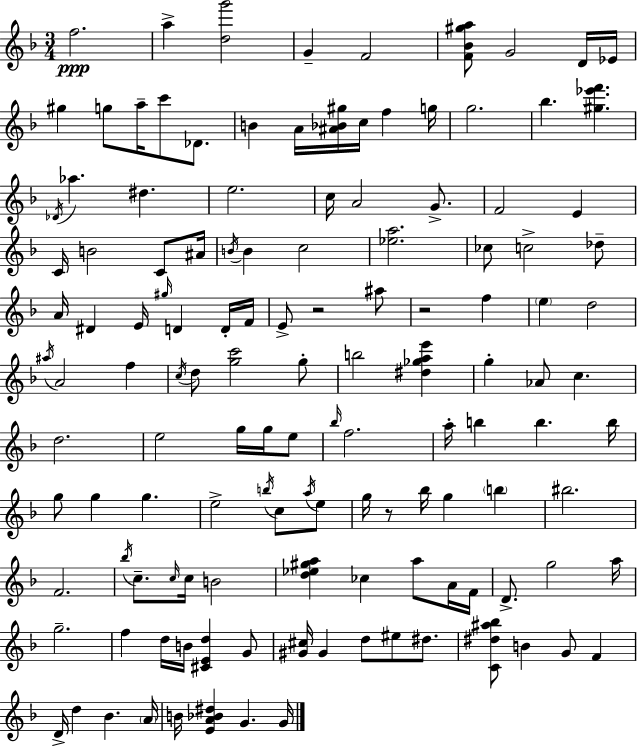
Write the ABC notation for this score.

X:1
T:
M:3/4
L:1/8
K:Dm
!ppp!f6 | !accent!a2 [dg']4 | !tenuto!G2 F4 | [FB^ga] =G4 D/2 _E/2 |
^g2 =g !tenuto!a/2 c' _D3/2 | =B2 A/2 [^A_B^g]/2 c/2 f2 =g/2 | g6 | b3 [^g_e'f']3 |
{/_D/2} _a3 ^d3 | e6 | c/2 A4 !accent!G3/2 | F4 E2 |
C/2 =B4 C ^A/2 | {/=B/2} =B2 c4 | [_ea]6 | _c !accent!=c4 !tenuto!_d |
A/2 ^D2 E/2 {^g/2} =D2 .=D/2 F/2 | !accent!E z4 ^a | z4 f2 | e2 d4 |
{/^a/2} =A4 f2 | {/c/2} d [gc']4 .g | =b4 [^d_gae']2 | .g2 _A c3 |
d6 | e4 g/2 g/2 e | {b/2} f6 | .a/2 =b2 =b3 =b/2 |
g g2 g3 | !accent!e4 {/=b/2} c {/a/2} e | g/2 z b/2 g2 =b2 | ^b6 |
F6 | {/b/2} !tenuto!c3/2 {c/2} c/2 =B4 | [d_e^ga]2 _c2 a A/2 F/2 | !accent!D3/2 g4 a/2 |
!tenuto!g6 | f2 d/2 =B/2 [^CEd]2 G | [^G^c]/2 ^G2 d ^e ^d3/2 | [C^d^ab] =B2 G F2 |
!accent!D/2 d2 B3 A/2 | =B/2 [EA_B^d]2 G3 G/2 |]